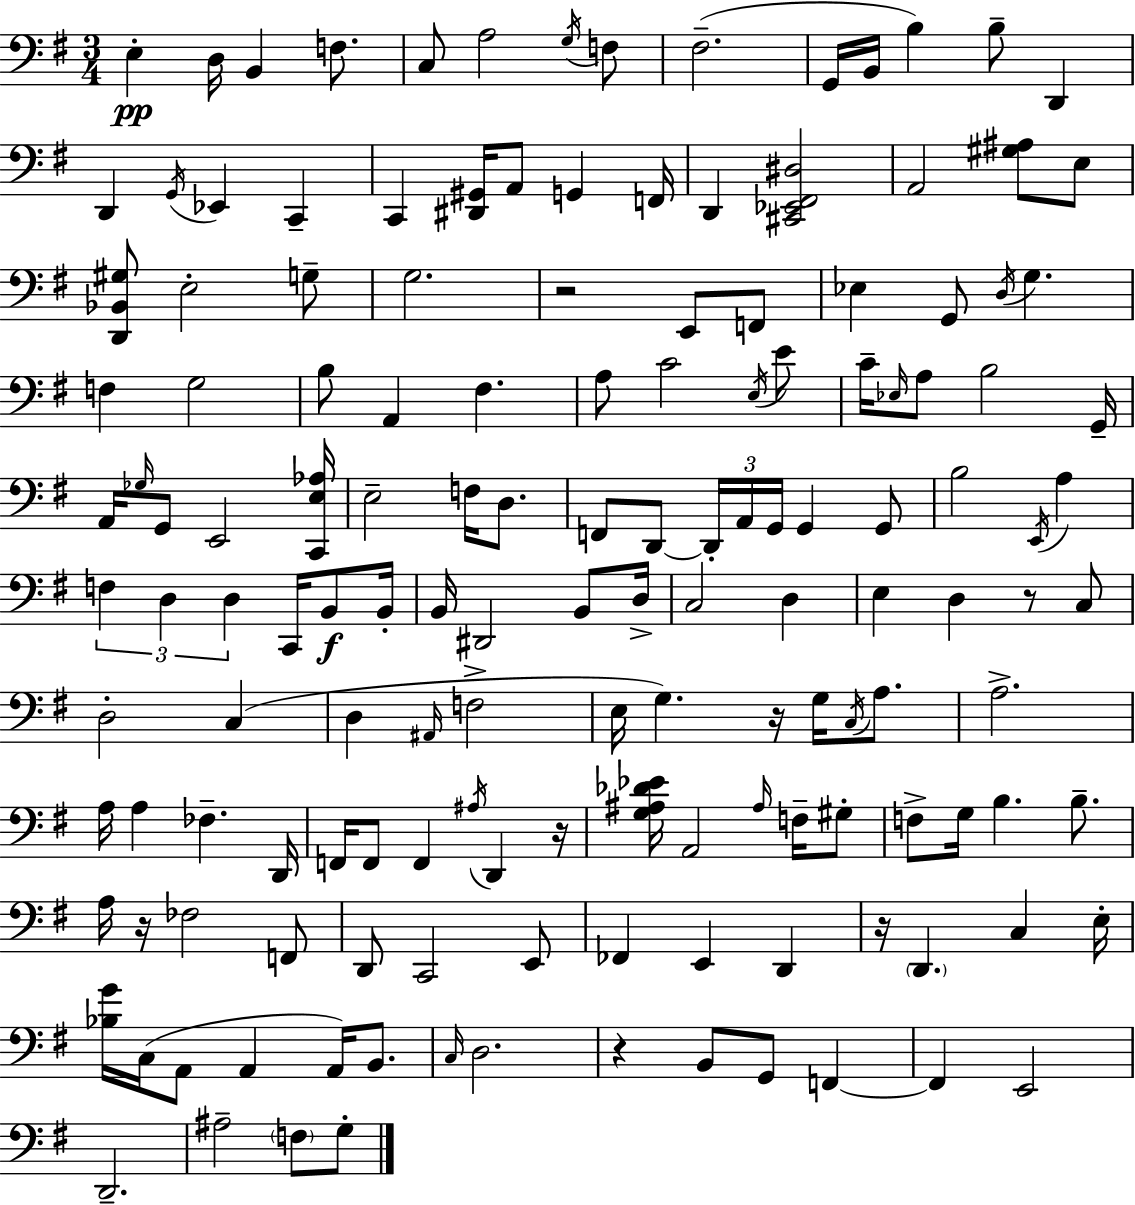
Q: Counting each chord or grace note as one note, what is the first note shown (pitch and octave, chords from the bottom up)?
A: E3